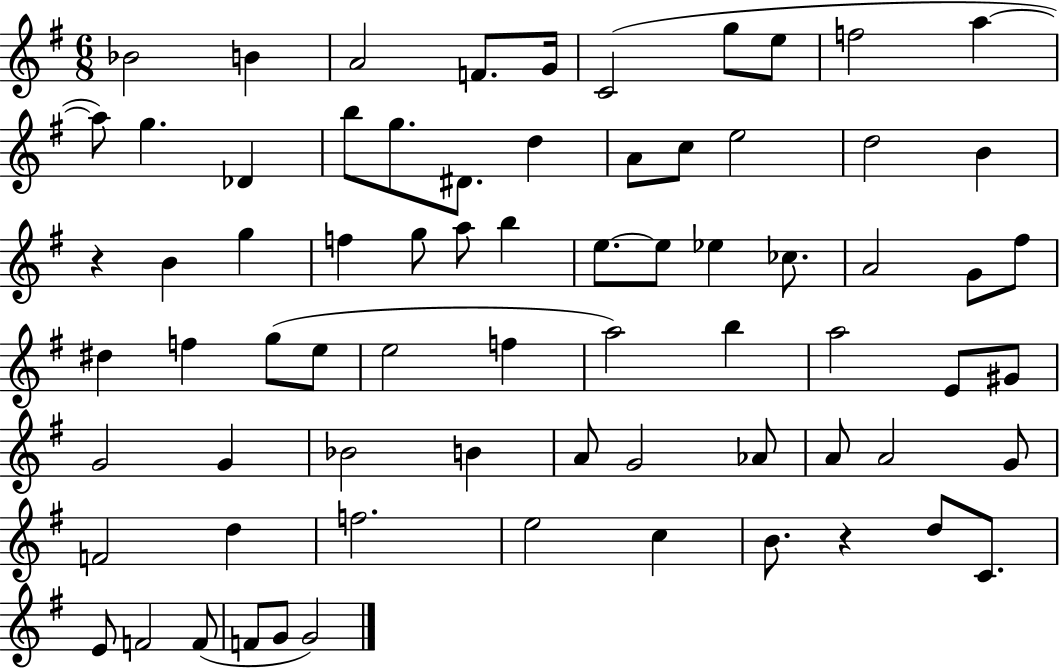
{
  \clef treble
  \numericTimeSignature
  \time 6/8
  \key g \major
  bes'2 b'4 | a'2 f'8. g'16 | c'2( g''8 e''8 | f''2 a''4~ | \break a''8) g''4. des'4 | b''8 g''8. dis'8. d''4 | a'8 c''8 e''2 | d''2 b'4 | \break r4 b'4 g''4 | f''4 g''8 a''8 b''4 | e''8.~ e''8 ees''4 ces''8. | a'2 g'8 fis''8 | \break dis''4 f''4 g''8( e''8 | e''2 f''4 | a''2) b''4 | a''2 e'8 gis'8 | \break g'2 g'4 | bes'2 b'4 | a'8 g'2 aes'8 | a'8 a'2 g'8 | \break f'2 d''4 | f''2. | e''2 c''4 | b'8. r4 d''8 c'8. | \break e'8 f'2 f'8( | f'8 g'8 g'2) | \bar "|."
}